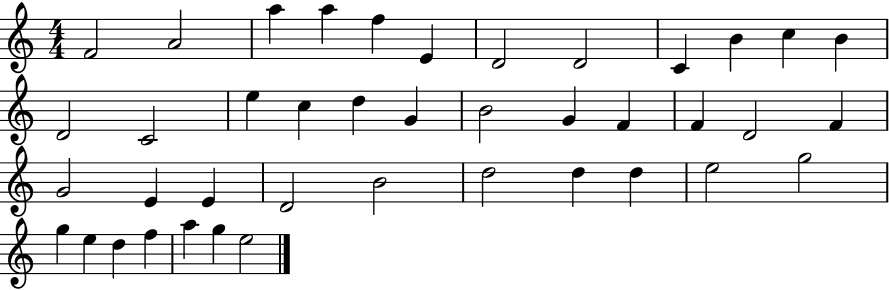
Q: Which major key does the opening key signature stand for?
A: C major